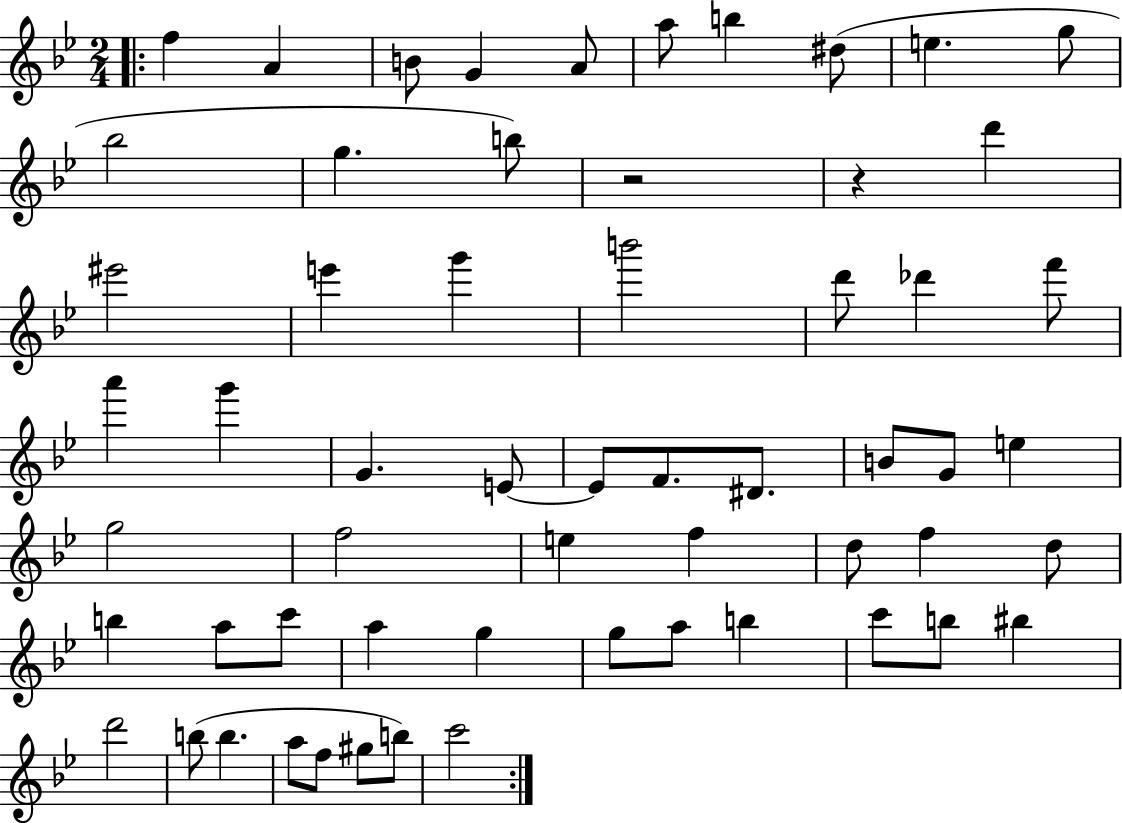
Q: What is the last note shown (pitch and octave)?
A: C6